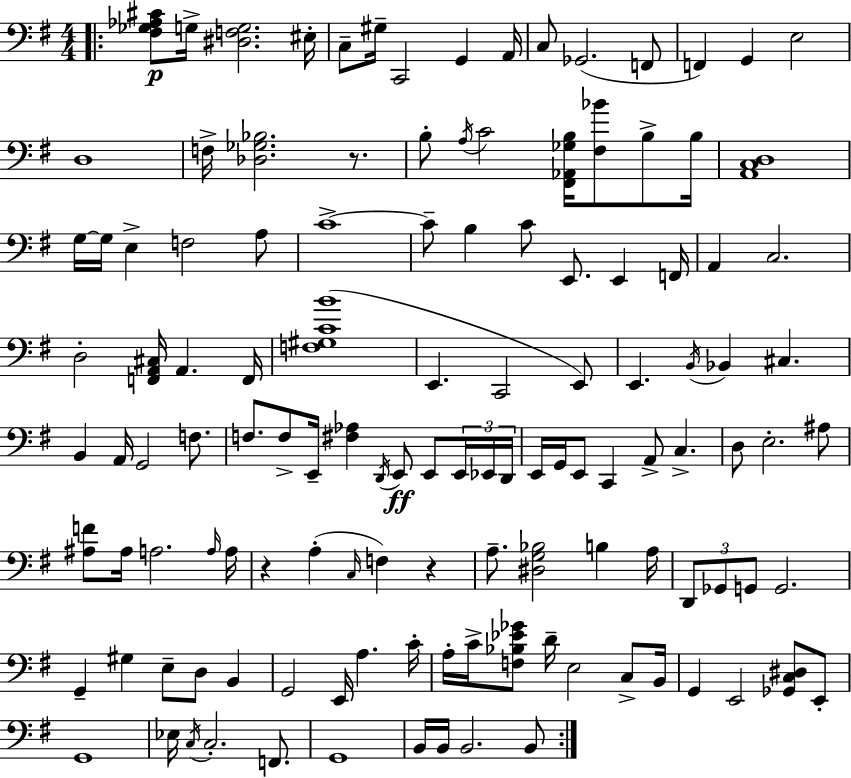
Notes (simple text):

[F#3,Gb3,Ab3,C#4]/e G3/s [D#3,F3,G3]/h. E#3/s C3/e G#3/s C2/h G2/q A2/s C3/e Gb2/h. F2/e F2/q G2/q E3/h D3/w F3/s [Db3,Gb3,Bb3]/h. R/e. B3/e {A3/s} C4/h [F#2,Ab2,Gb3,B3]/s [F#3,Bb4]/e B3/e B3/s [A2,C3,D3]/w G3/s G3/s E3/q F3/h A3/e C4/w C4/e B3/q C4/e E2/e. E2/q F2/s A2/q C3/h. D3/h [F2,A2,C#3]/s A2/q. F2/s [F3,G#3,C4,B4]/w E2/q. C2/h E2/e E2/q. {B2/s} Bb2/q C#3/q. B2/q A2/s G2/h F3/e. F3/e. F3/e E2/s [F#3,Ab3]/q {D2/s} E2/e E2/e 3(E2/s Eb2/s D2/s) E2/s G2/s E2/e C2/q A2/e C3/q. D3/e E3/h. A#3/e [A#3,F4]/e A#3/s A3/h. {A3/s} A3/s R/q A3/q {C3/s} F3/q R/q A3/e. [D#3,G3,Bb3]/h B3/q A3/s 3(D2/e Gb2/e G2/e) G2/h. G2/q G#3/q E3/e D3/e B2/q G2/h E2/s A3/q. C4/s A3/s C4/s [F3,Bb3,Eb4,Gb4]/e D4/s E3/h C3/e B2/s G2/q E2/h [Gb2,C3,D#3]/e E2/e G2/w Eb3/s {C3/s} C3/h. F2/e. G2/w B2/s B2/s B2/h. B2/e